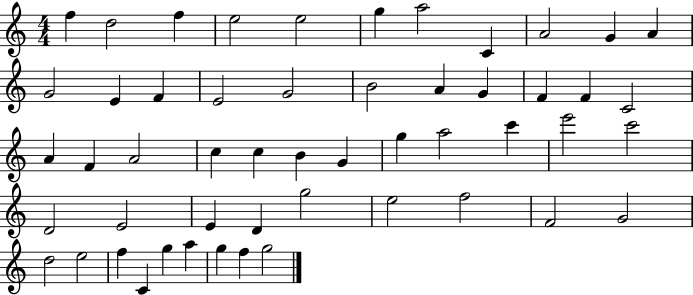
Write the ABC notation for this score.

X:1
T:
M:4/4
L:1/8
K:C
f2 d4 f2 | e4 e4 | g2 a4 C2 | A4 G2 A2 |
G4 E2 F2 | E4 G4 | B4 A2 G2 | F2 F2 C4 |
A2 F2 A4 | c2 c2 B2 G2 | g2 a4 c'2 | e'4 c'4 |
D4 E4 | E2 D2 g4 | e4 f4 | F4 G4 |
d4 e4 | f2 C2 g2 a2 | g2 f2 g4 |]